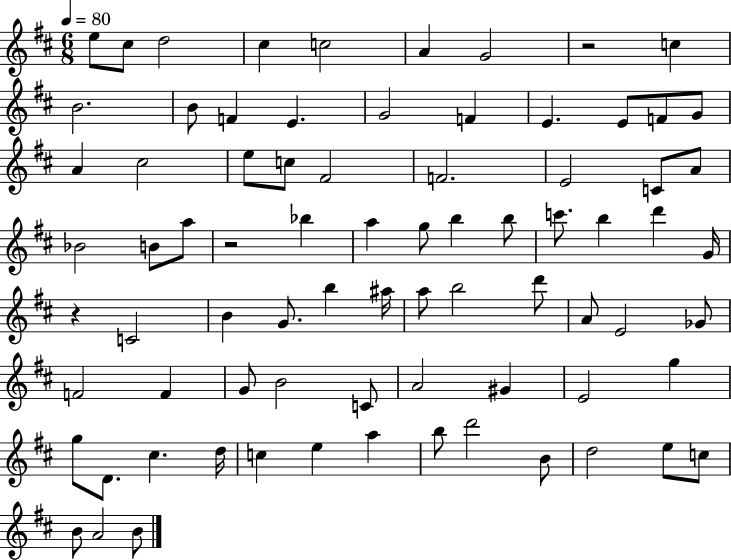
X:1
T:
M:6/8
L:1/8
Q:1/4=80
K:D
e c d4 | c2 =c4 | A2 G4 | z4 =c2 |
B6 | B =F2 E3 | G4 =F2 | E3 E =F G |
A2 c4 | e =c F4 | =F6 | E4 =C A |
_B4 =B a | z4 _b2 | a2 g b2 b | =c'3/2 b2 d'2 G/2 |
z2 =C4 | B2 G3/2 b2 ^a/2 | a b4 d' | A E4 _G |
=F4 =F2 | G B4 =C | A4 ^G2 | E4 g2 |
g D3/2 c3 d/2 | =c2 e2 a2 | b d'4 B | d4 e =c |
B A4 B |]